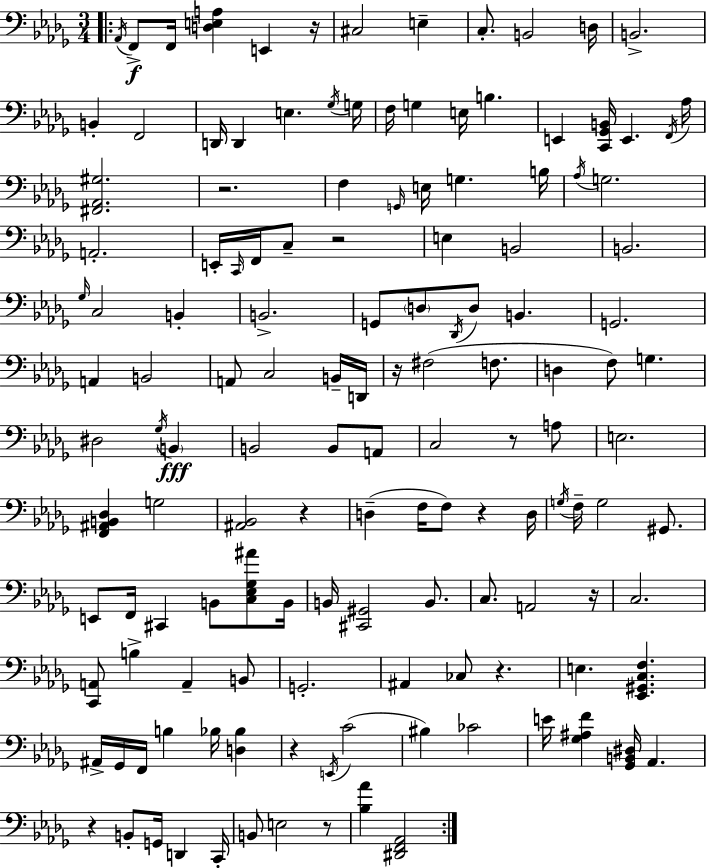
{Ab2/s} F2/e F2/s [D3,E3,A3]/q E2/q R/s C#3/h E3/q C3/e. B2/h D3/s B2/h. B2/q F2/h D2/s D2/q E3/q. {Gb3/s} G3/s F3/s G3/q E3/s B3/q. E2/q [C2,Gb2,B2]/s E2/q. {F2/s} Ab3/s [F#2,Ab2,G#3]/h. R/h. F3/q {G2/s} E3/s G3/q. B3/s {Ab3/s} G3/h. A2/h. E2/s {C2/s} F2/s C3/e R/h E3/q B2/h B2/h. {Gb3/s} C3/h B2/q B2/h. G2/e D3/e {Db2/s} D3/e B2/q. G2/h. A2/q B2/h A2/e C3/h B2/s D2/s R/s F#3/h F3/e. D3/q F3/e G3/q. D#3/h {Gb3/s} B2/q B2/h B2/e A2/e C3/h R/e A3/e E3/h. [F2,A#2,B2,Db3]/q G3/h [A#2,Bb2]/h R/q D3/q F3/s F3/e R/q D3/s {G3/s} F3/s G3/h G#2/e. E2/e F2/s C#2/q B2/e [C3,Eb3,Gb3,A#4]/e B2/s B2/s [C#2,G#2]/h B2/e. C3/e. A2/h R/s C3/h. [C2,A2]/e B3/q A2/q B2/e G2/h. A#2/q Cb3/e R/q. E3/q. [Eb2,G#2,C3,F3]/q. A#2/s Gb2/s F2/s B3/q Bb3/s [D3,Bb3]/q R/q {E2/s} C4/h B#3/q Cb4/h E4/s [Gb3,A#3,F4]/q [Gb2,B2,D#3]/s Ab2/q. R/q B2/e G2/s D2/q C2/s B2/e E3/h R/e [Bb3,Ab4]/q [D#2,F2,Ab2]/h